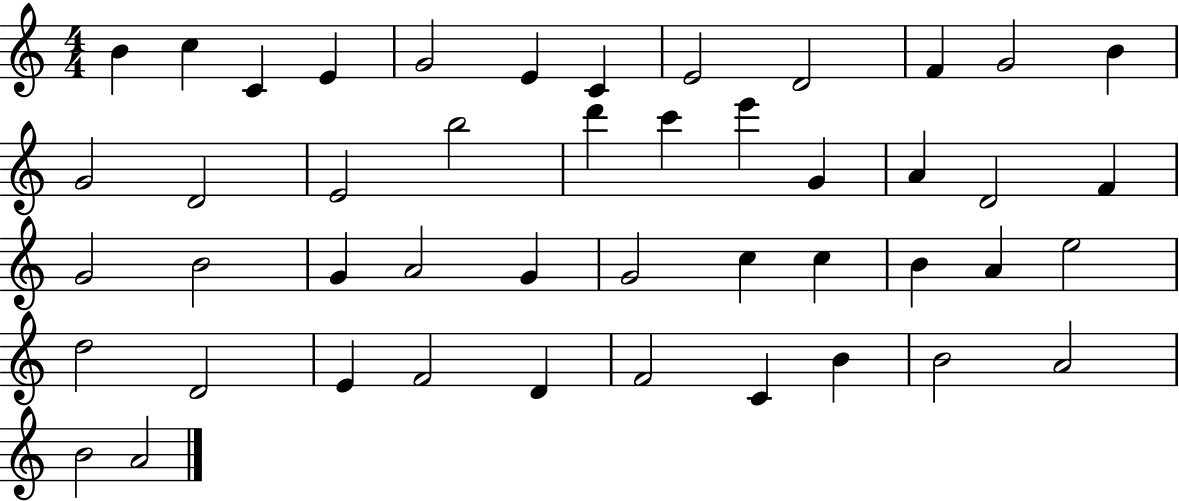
B4/q C5/q C4/q E4/q G4/h E4/q C4/q E4/h D4/h F4/q G4/h B4/q G4/h D4/h E4/h B5/h D6/q C6/q E6/q G4/q A4/q D4/h F4/q G4/h B4/h G4/q A4/h G4/q G4/h C5/q C5/q B4/q A4/q E5/h D5/h D4/h E4/q F4/h D4/q F4/h C4/q B4/q B4/h A4/h B4/h A4/h